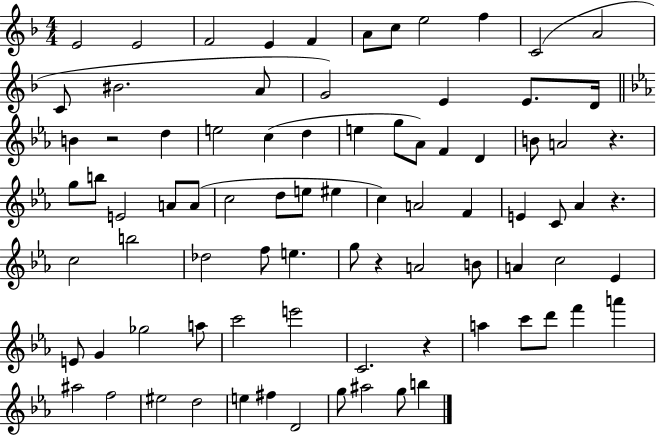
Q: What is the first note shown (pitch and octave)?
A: E4